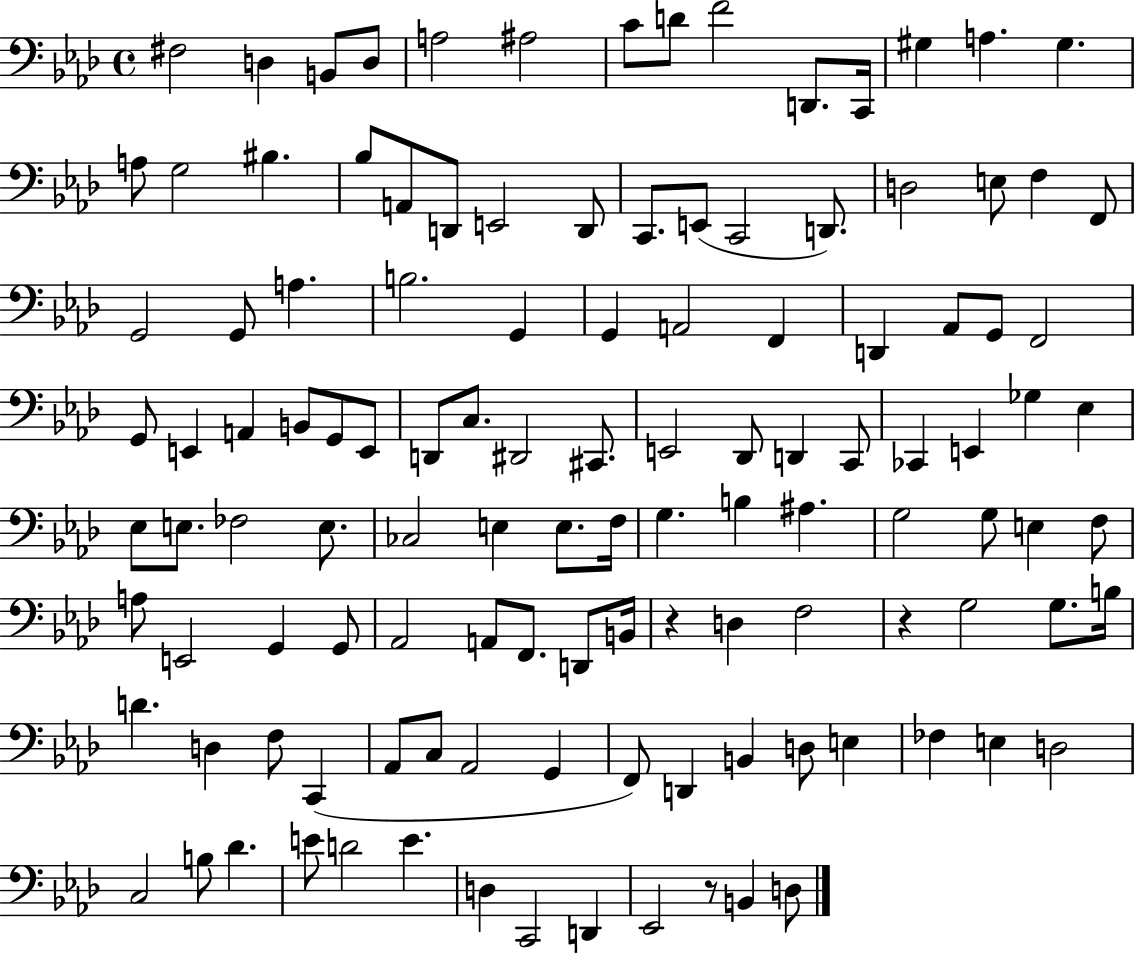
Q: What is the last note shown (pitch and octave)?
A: D3